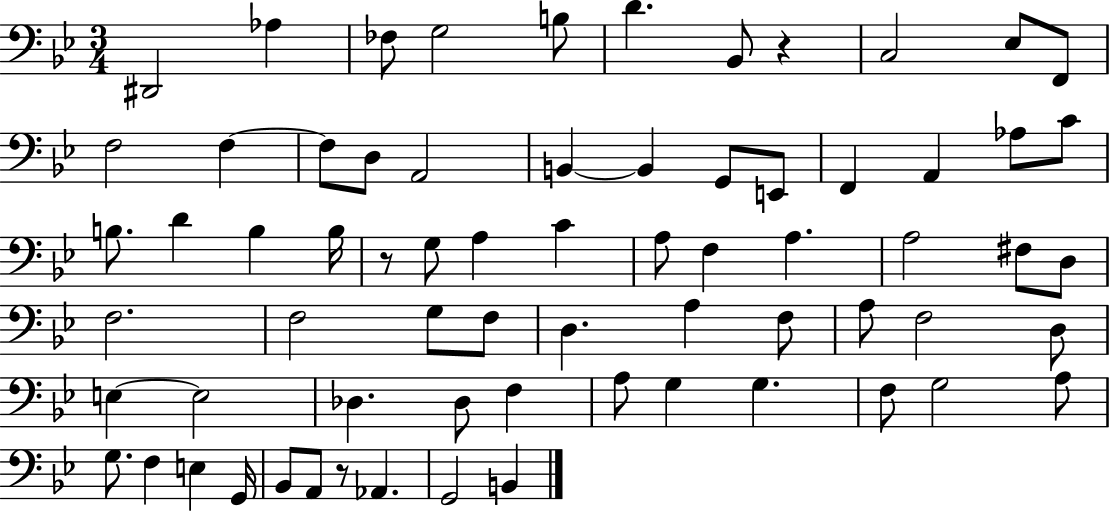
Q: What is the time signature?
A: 3/4